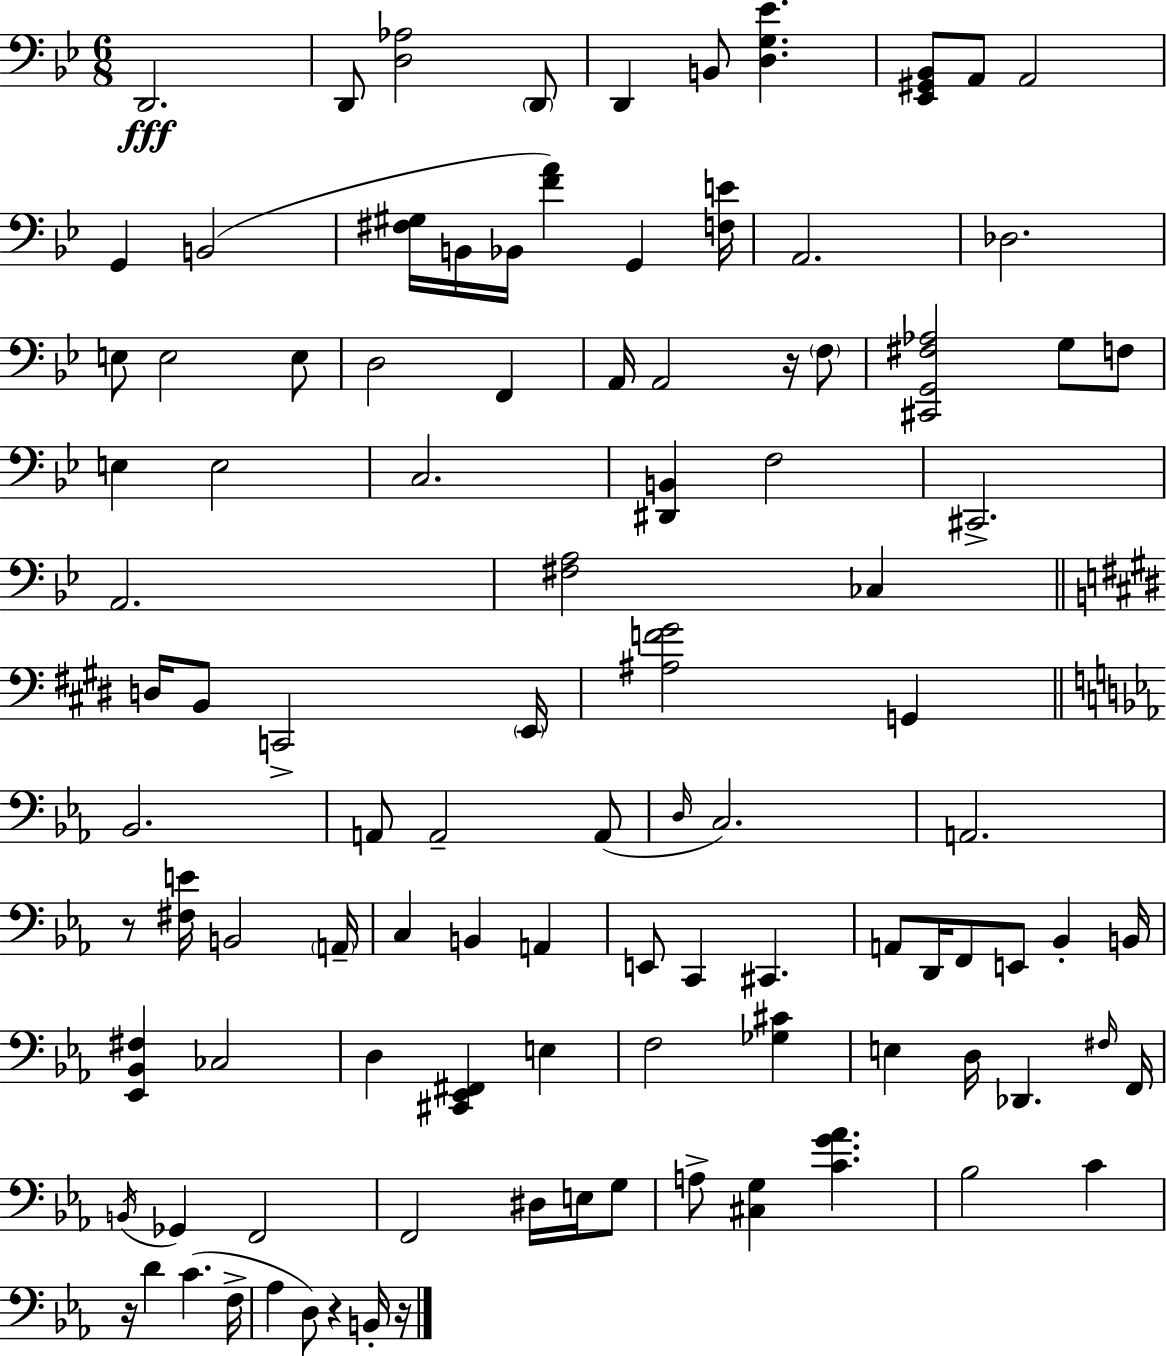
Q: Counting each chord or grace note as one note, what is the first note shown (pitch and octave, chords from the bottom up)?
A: D2